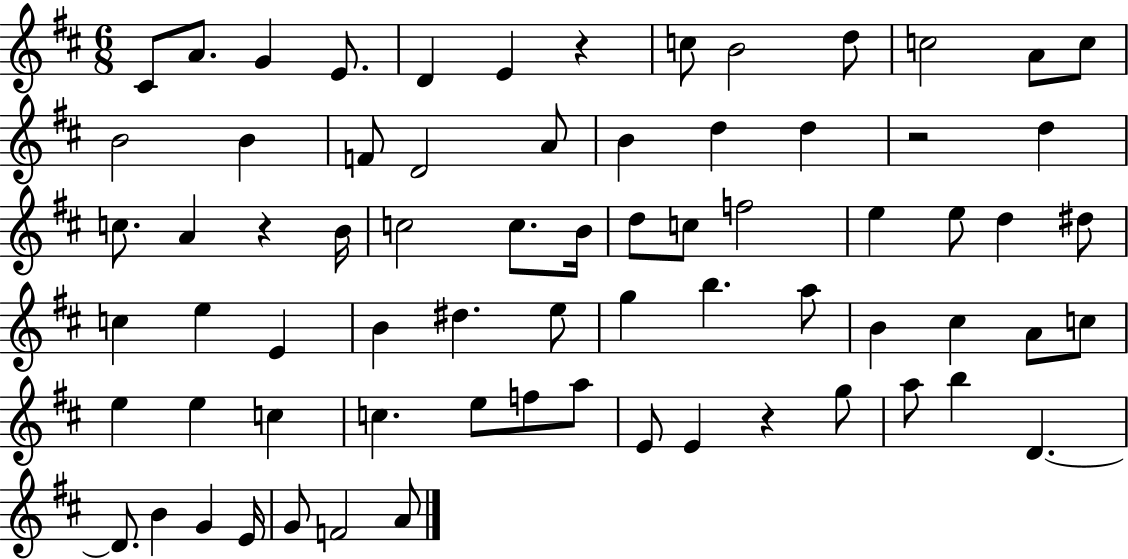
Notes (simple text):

C#4/e A4/e. G4/q E4/e. D4/q E4/q R/q C5/e B4/h D5/e C5/h A4/e C5/e B4/h B4/q F4/e D4/h A4/e B4/q D5/q D5/q R/h D5/q C5/e. A4/q R/q B4/s C5/h C5/e. B4/s D5/e C5/e F5/h E5/q E5/e D5/q D#5/e C5/q E5/q E4/q B4/q D#5/q. E5/e G5/q B5/q. A5/e B4/q C#5/q A4/e C5/e E5/q E5/q C5/q C5/q. E5/e F5/e A5/e E4/e E4/q R/q G5/e A5/e B5/q D4/q. D4/e. B4/q G4/q E4/s G4/e F4/h A4/e